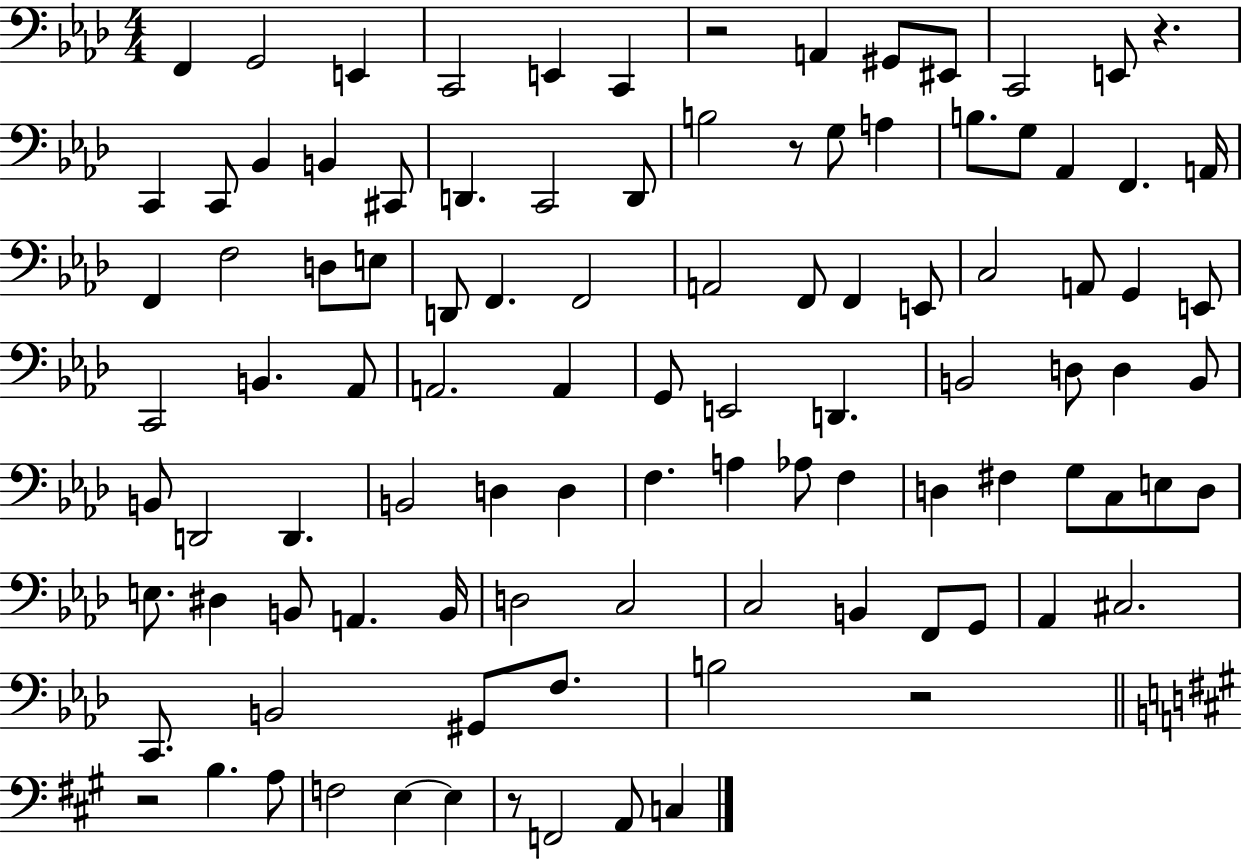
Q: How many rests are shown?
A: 6